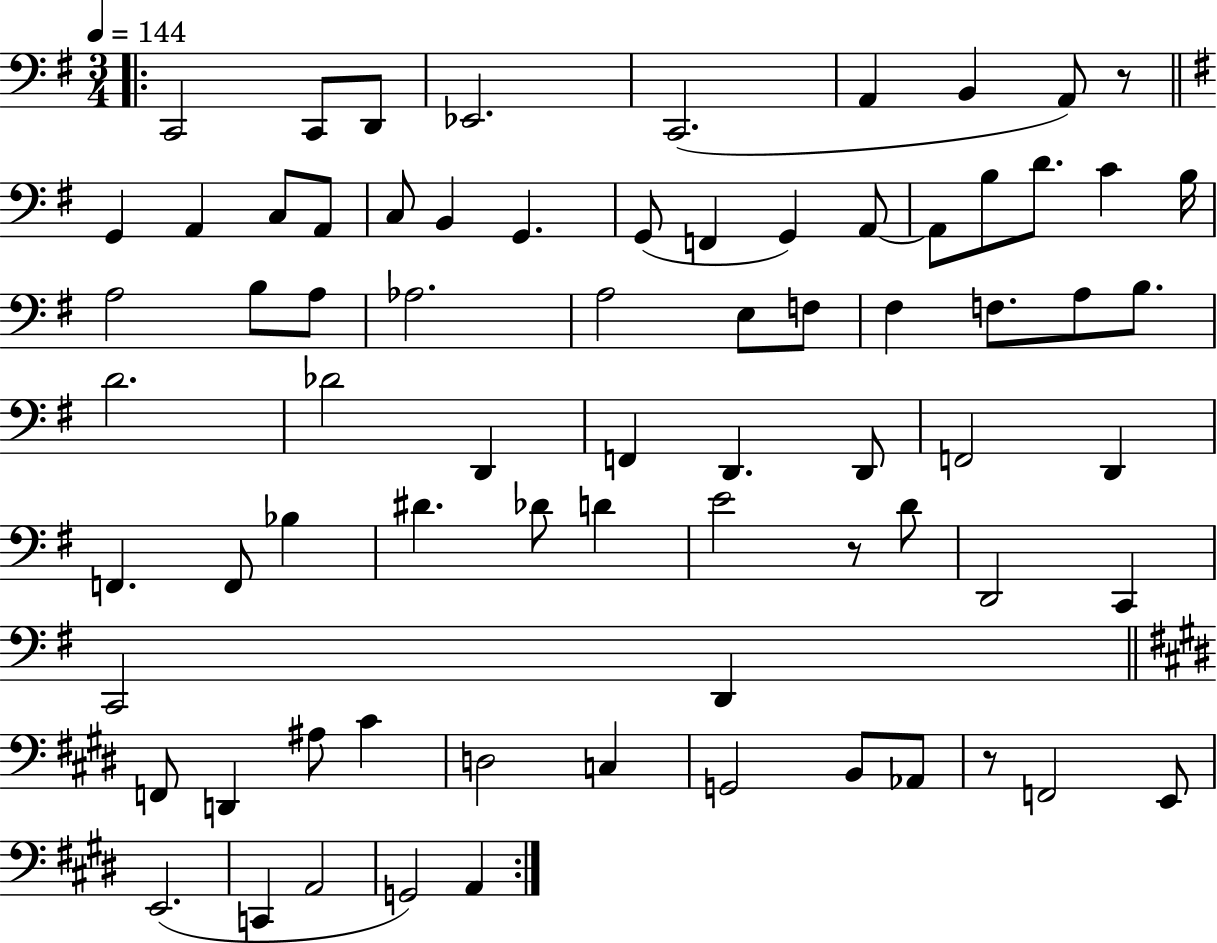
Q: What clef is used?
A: bass